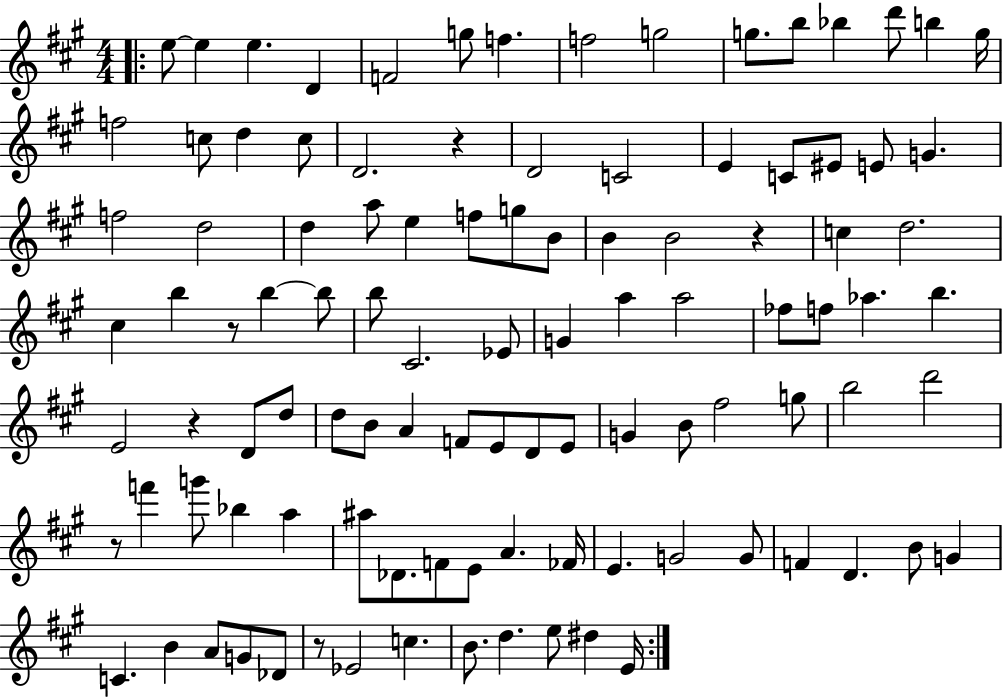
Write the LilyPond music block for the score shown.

{
  \clef treble
  \numericTimeSignature
  \time 4/4
  \key a \major
  \repeat volta 2 { \bar ".|:" e''8~ e''4 e''4. d'4 | f'2 g''8 f''4. | f''2 g''2 | g''8. b''8 bes''4 d'''8 b''4 g''16 | \break f''2 c''8 d''4 c''8 | d'2. r4 | d'2 c'2 | e'4 c'8 eis'8 e'8 g'4. | \break f''2 d''2 | d''4 a''8 e''4 f''8 g''8 b'8 | b'4 b'2 r4 | c''4 d''2. | \break cis''4 b''4 r8 b''4~ b''8 | b''8 cis'2. ees'8 | g'4 a''4 a''2 | fes''8 f''8 aes''4. b''4. | \break e'2 r4 d'8 d''8 | d''8 b'8 a'4 f'8 e'8 d'8 e'8 | g'4 b'8 fis''2 g''8 | b''2 d'''2 | \break r8 f'''4 g'''8 bes''4 a''4 | ais''8 des'8. f'8 e'8 a'4. fes'16 | e'4. g'2 g'8 | f'4 d'4. b'8 g'4 | \break c'4. b'4 a'8 g'8 des'8 | r8 ees'2 c''4. | b'8. d''4. e''8 dis''4 e'16 | }
}